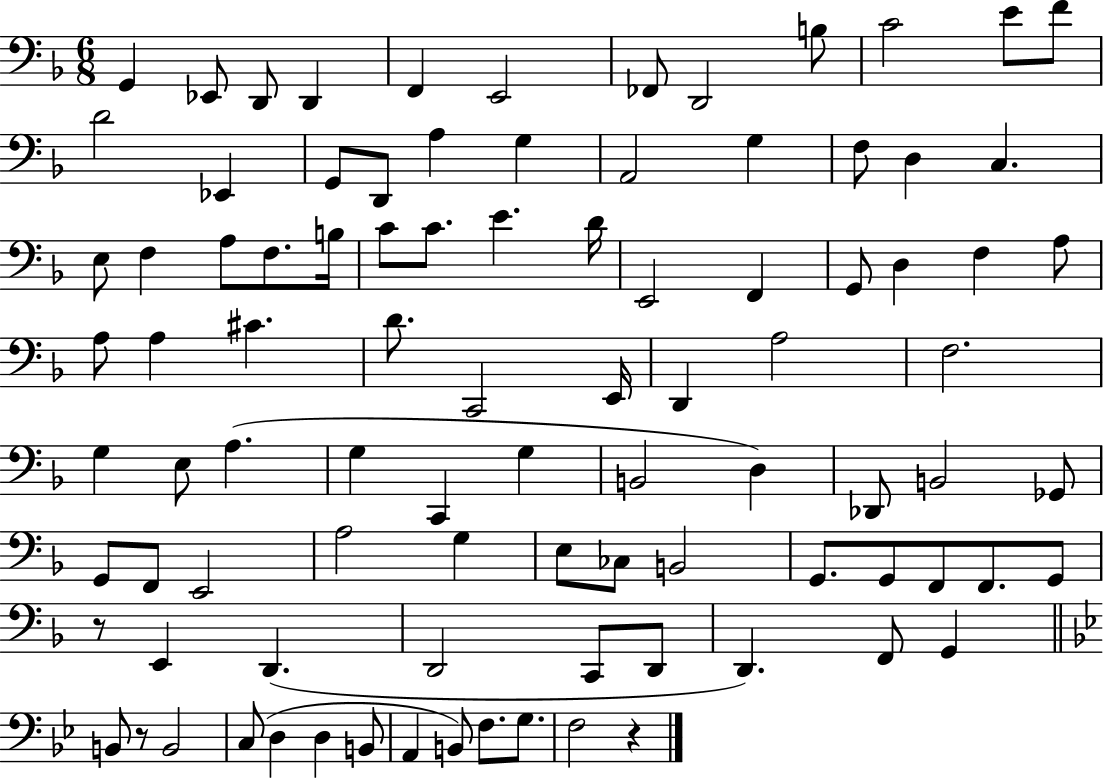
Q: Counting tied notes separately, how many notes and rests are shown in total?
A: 93